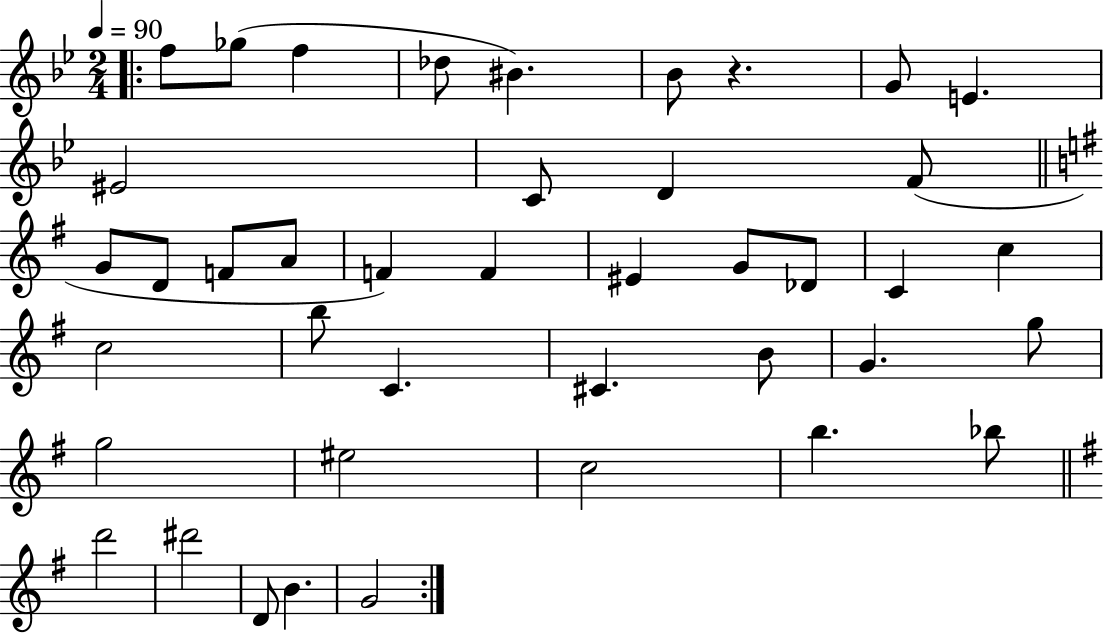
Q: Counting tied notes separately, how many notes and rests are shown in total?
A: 41